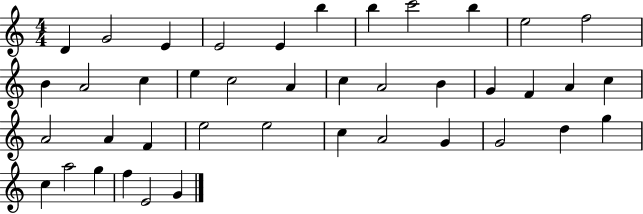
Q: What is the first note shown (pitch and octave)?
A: D4